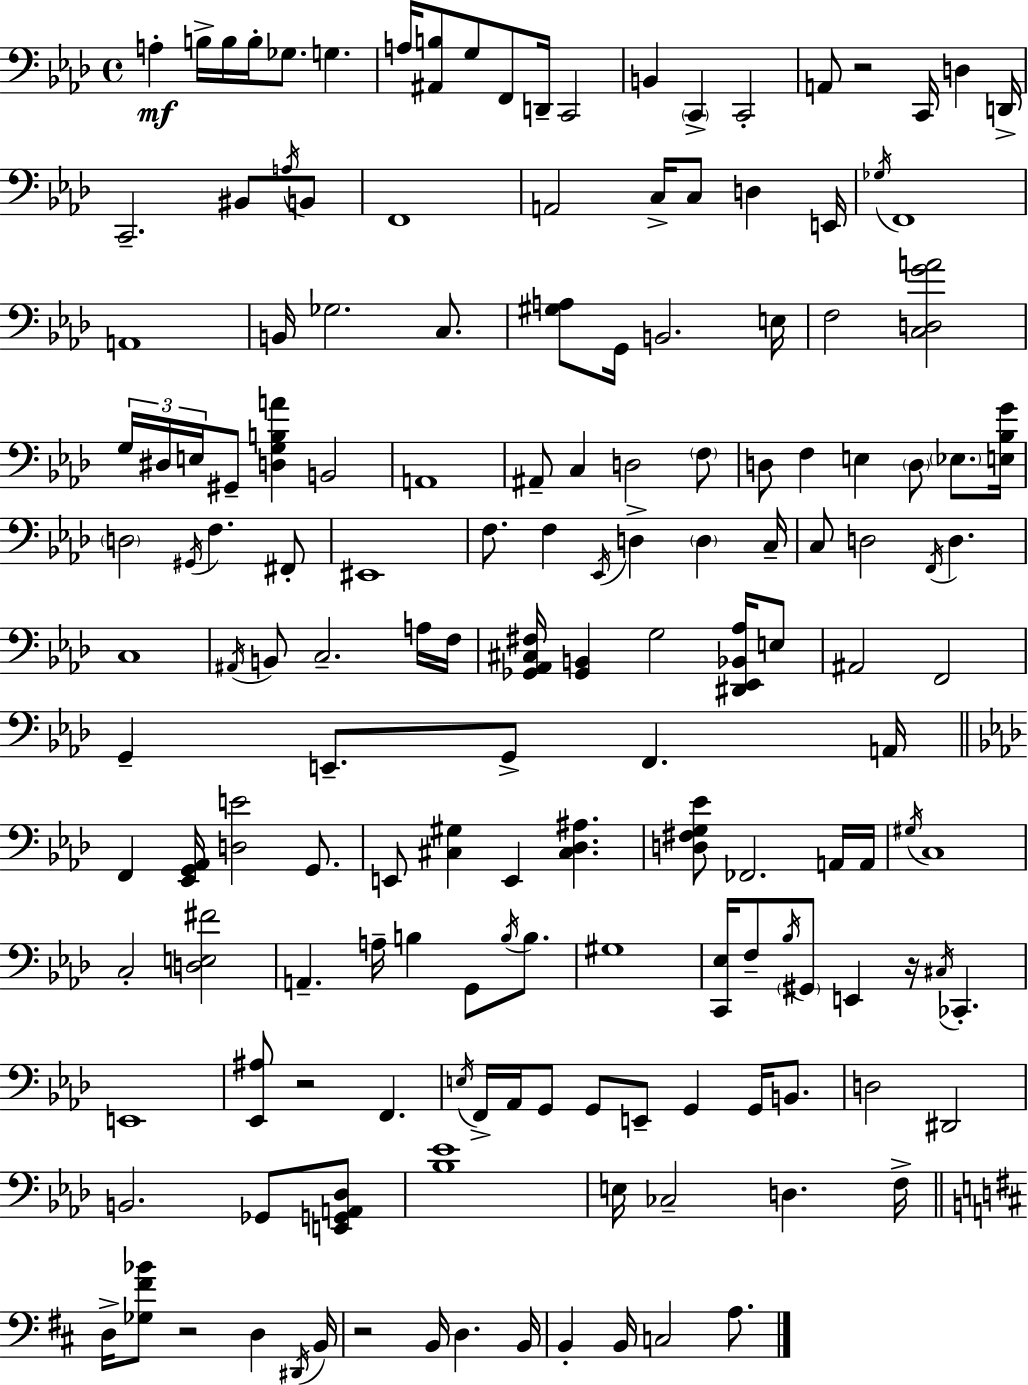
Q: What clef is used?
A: bass